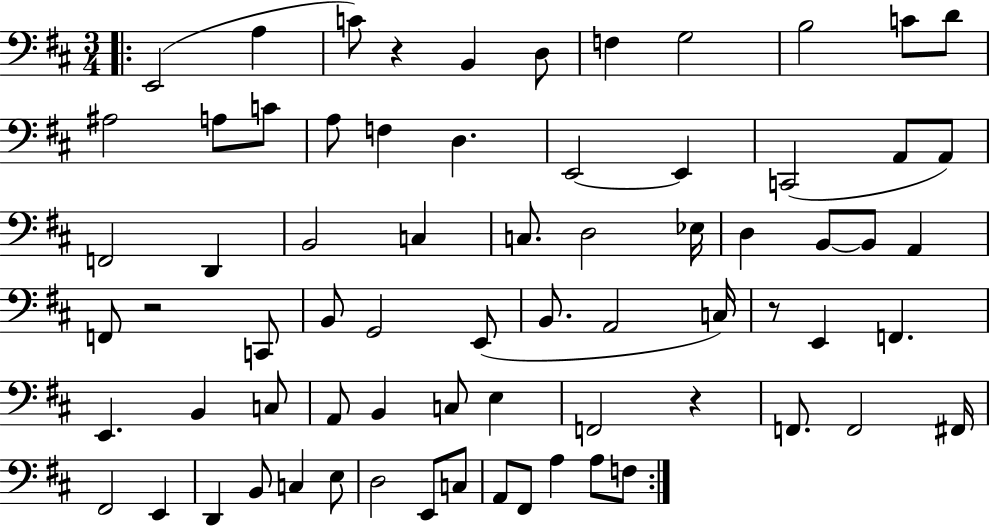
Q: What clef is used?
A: bass